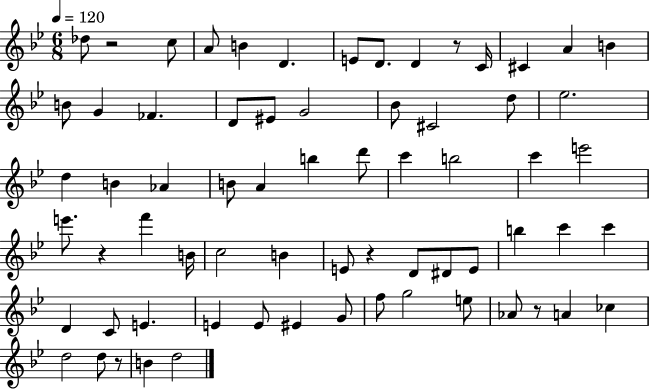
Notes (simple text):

Db5/e R/h C5/e A4/e B4/q D4/q. E4/e D4/e. D4/q R/e C4/s C#4/q A4/q B4/q B4/e G4/q Fb4/q. D4/e E#4/e G4/h Bb4/e C#4/h D5/e Eb5/h. D5/q B4/q Ab4/q B4/e A4/q B5/q D6/e C6/q B5/h C6/q E6/h E6/e. R/q F6/q B4/s C5/h B4/q E4/e R/q D4/e D#4/e E4/e B5/q C6/q C6/q D4/q C4/e E4/q. E4/q E4/e E#4/q G4/e F5/e G5/h E5/e Ab4/e R/e A4/q Cb5/q D5/h D5/e R/e B4/q D5/h